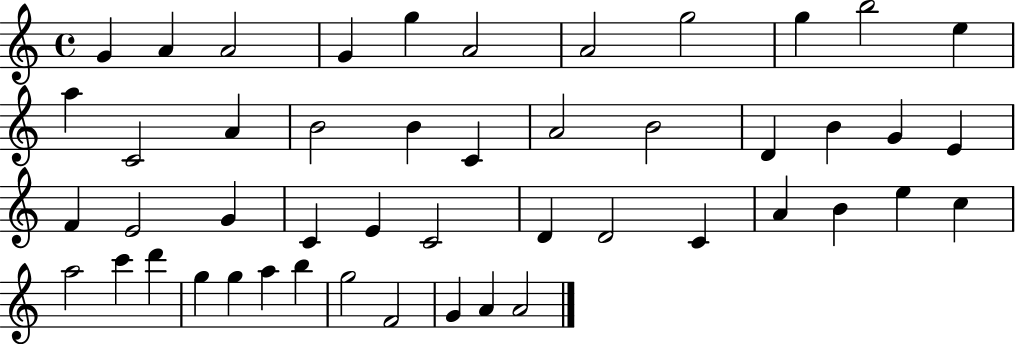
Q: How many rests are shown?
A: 0